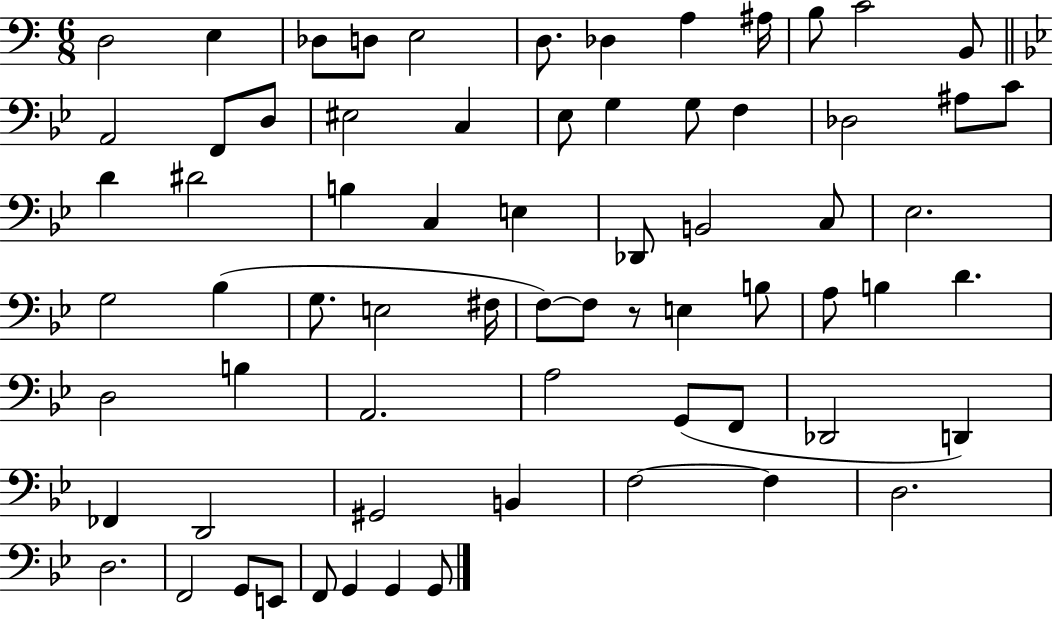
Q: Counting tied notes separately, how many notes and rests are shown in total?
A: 69